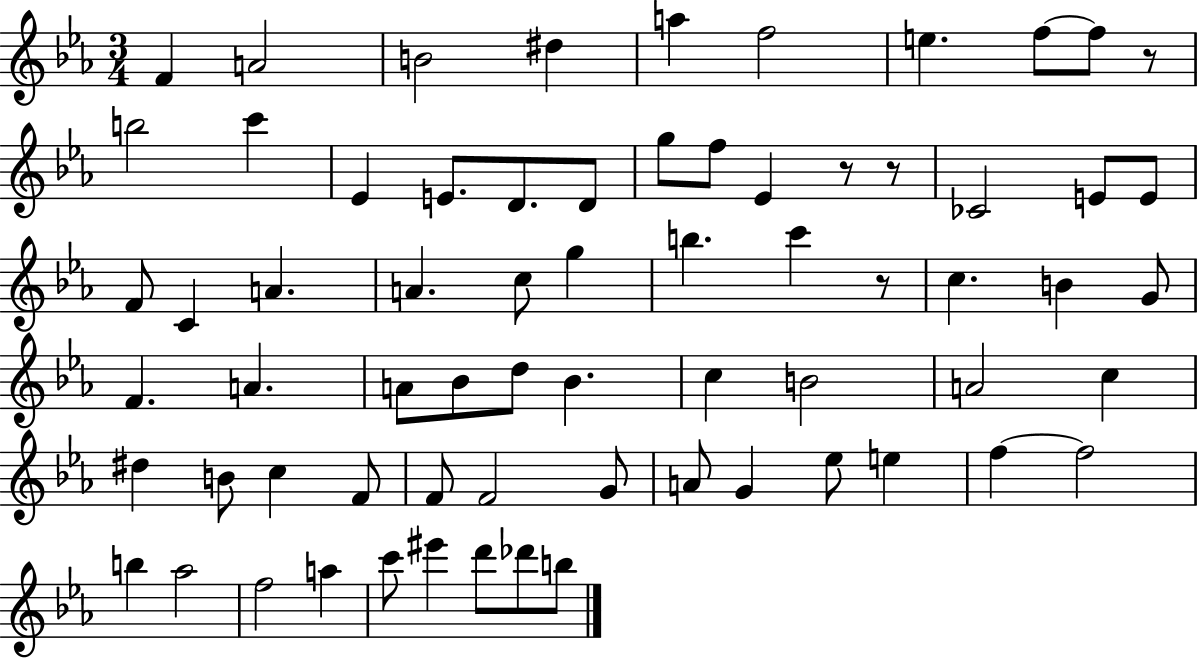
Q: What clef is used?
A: treble